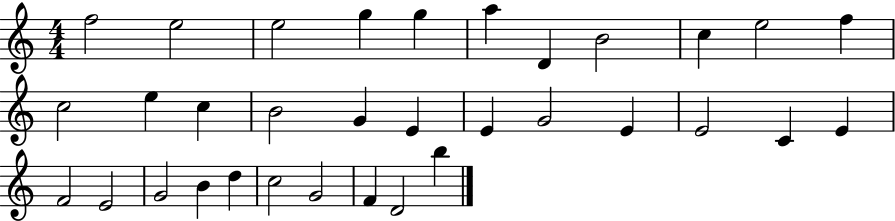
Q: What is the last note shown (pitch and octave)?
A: B5